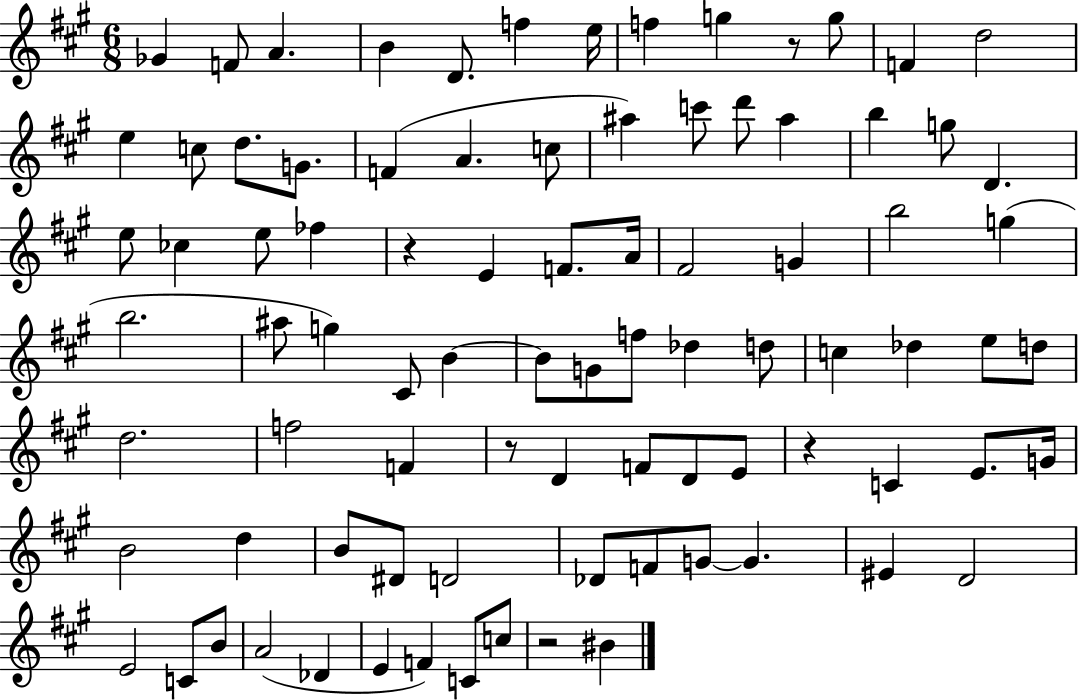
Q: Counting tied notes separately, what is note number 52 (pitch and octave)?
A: D5